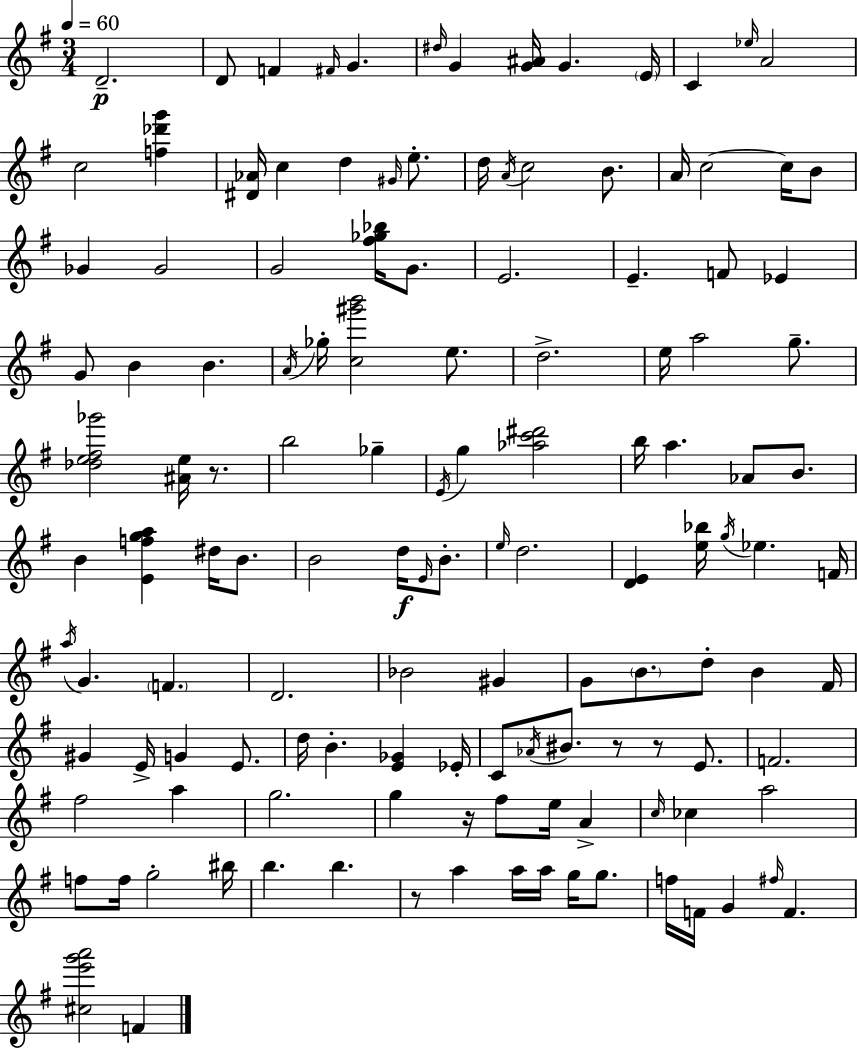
X:1
T:
M:3/4
L:1/8
Q:1/4=60
K:Em
!p!!tenuto!D6 | D =F2 {^F/2} G3 | {^d/2} G2 [G^A]/2 G3 E/2 | C2 {_e/2} A4 |
c4 [=f_d'g']2 | [^D_A]/2 c2 =d2 {^G/2} .e3/2 | d/2 {/A/2} c4 B3/2 | A/2 c4- c/2 B |
_G2 _G4 | G4 [f_g_b]/2 =G3/2 | E6 | !tenuto!E3 =F _E2 |
G B2 B3 | {/A/2} ._g/2 [c^g'b']4 e3/2 | !accent!d6 | e/2 a4 !tenuto!g3/2 |
[_def_g']4 [^Ae]/2 z3/2 | b4 !tenuto!_g2 | {/E/2} g2 [_ac'^d']4 | b/2 a3 _A B3/2 |
B2 [E=fga]2 ^d/2 B3/2 | B4 !f!d/2 {E/2} .B3/2 | {e/2} d6 | [DE]2 [e_b]/2 {/g/2} _e3 =F/2 |
{/a/2} G3 =F3 | D6 | _B4 ^G2 | G B3/2 .d B2 F/2 |
^G2 !accent!E/2 =G2 E3/2 | d/2 .B3 [E_G]2 ._E/2 | C {/_A/2} ^B3/2 z z E3/2 | =F6 |
f4 a2 | g6 | g2 z/2 f e/2 !accent!A2 | {c/2} _c2 a4 |
=f =f/2 .g4 ^b/2 | b3 b3 | z a2 a/2 a/2 g/2 g3/2 | =f/2 =F/2 G2 {^f/2} =F3 |
[^ce'g'a']4 =F2 |]